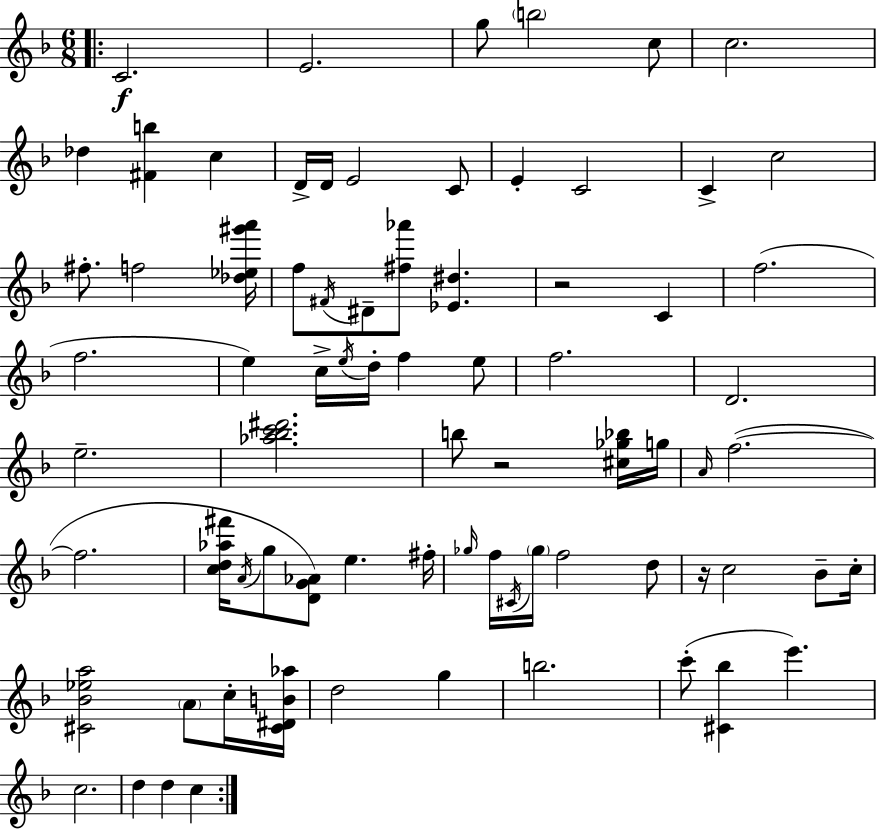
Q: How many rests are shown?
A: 3